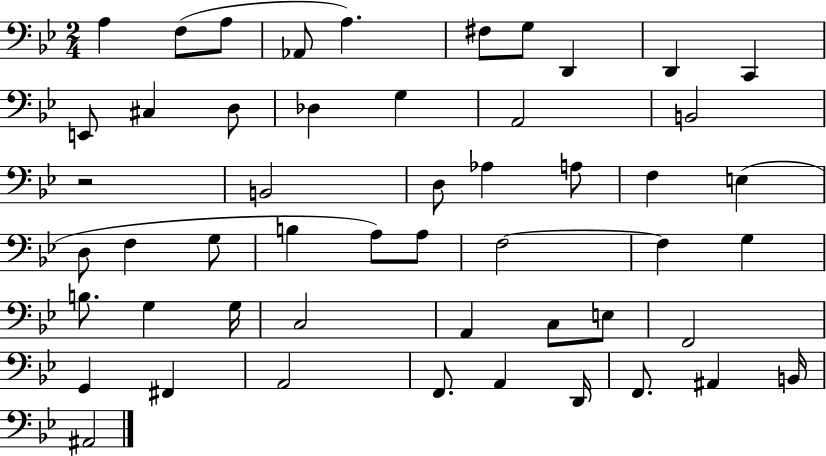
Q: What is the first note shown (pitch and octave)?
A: A3